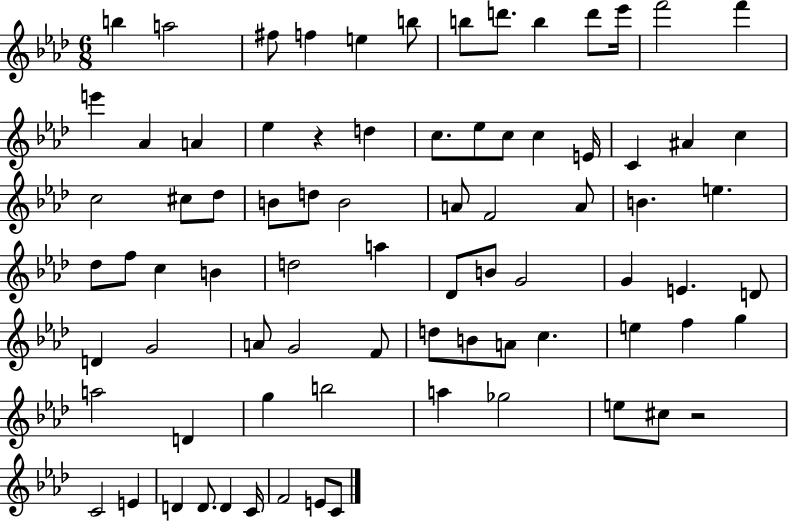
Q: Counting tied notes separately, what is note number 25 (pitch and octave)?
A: A#4